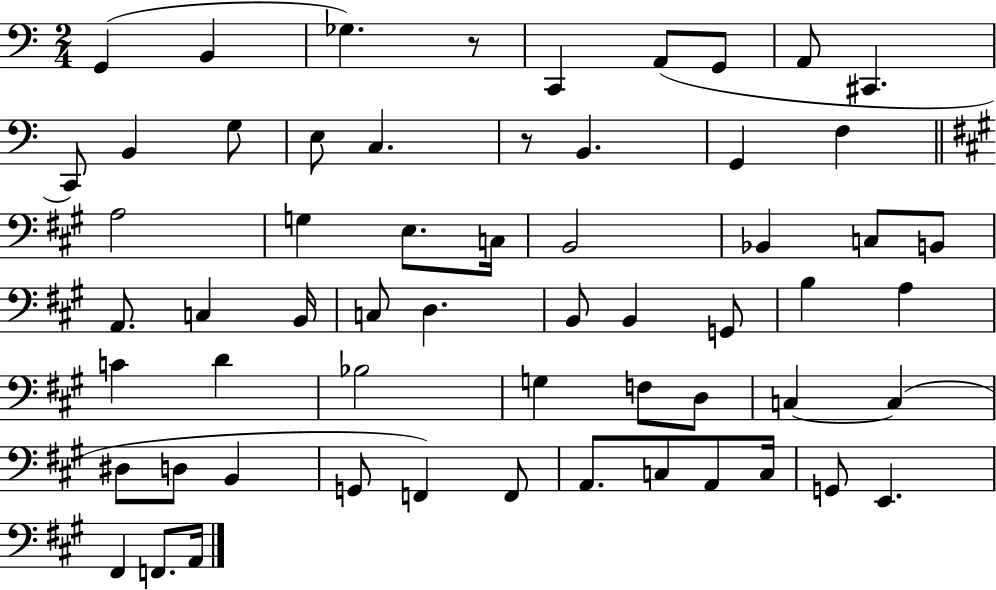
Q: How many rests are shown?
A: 2